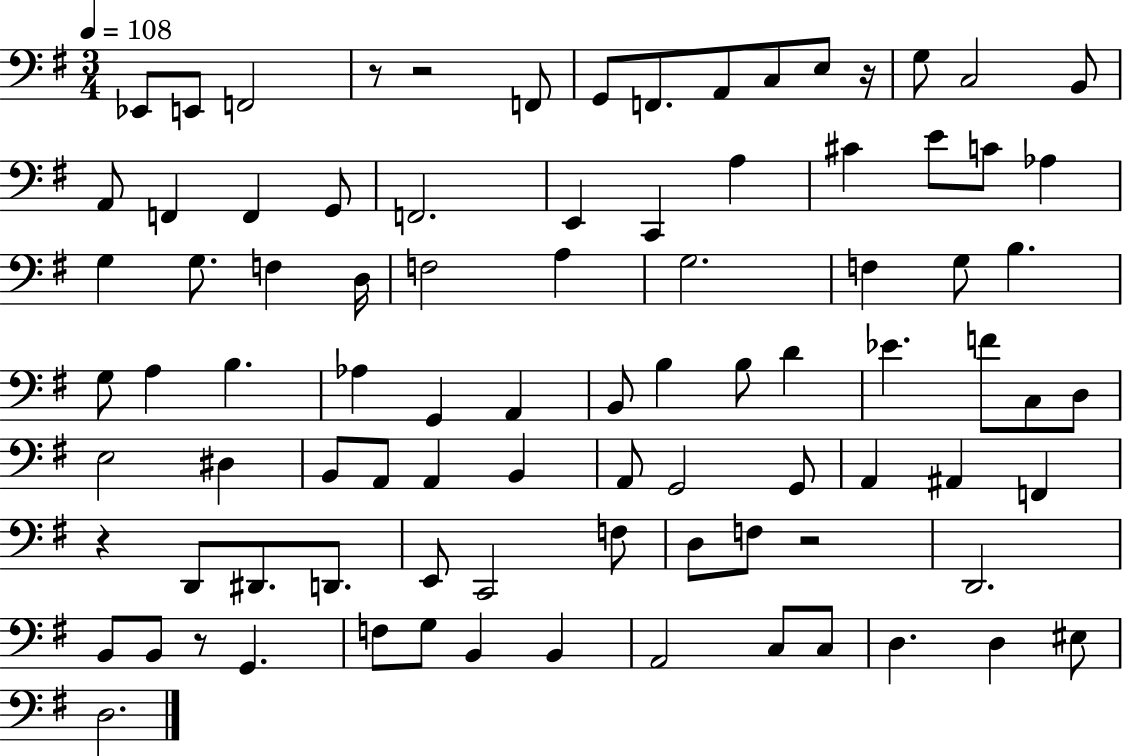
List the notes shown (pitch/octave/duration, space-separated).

Eb2/e E2/e F2/h R/e R/h F2/e G2/e F2/e. A2/e C3/e E3/e R/s G3/e C3/h B2/e A2/e F2/q F2/q G2/e F2/h. E2/q C2/q A3/q C#4/q E4/e C4/e Ab3/q G3/q G3/e. F3/q D3/s F3/h A3/q G3/h. F3/q G3/e B3/q. G3/e A3/q B3/q. Ab3/q G2/q A2/q B2/e B3/q B3/e D4/q Eb4/q. F4/e C3/e D3/e E3/h D#3/q B2/e A2/e A2/q B2/q A2/e G2/h G2/e A2/q A#2/q F2/q R/q D2/e D#2/e. D2/e. E2/e C2/h F3/e D3/e F3/e R/h D2/h. B2/e B2/e R/e G2/q. F3/e G3/e B2/q B2/q A2/h C3/e C3/e D3/q. D3/q E#3/e D3/h.